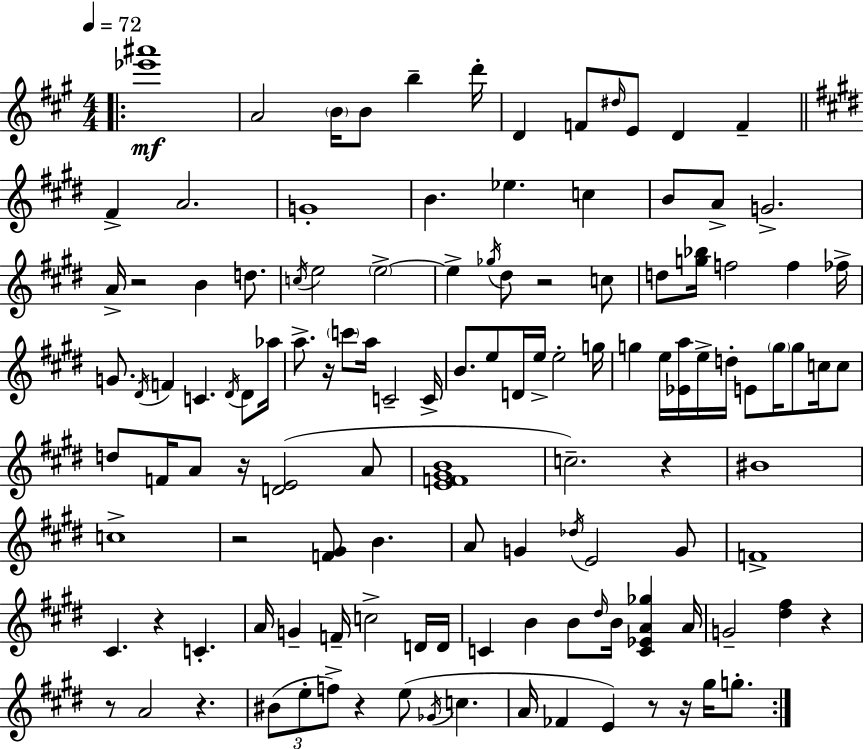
X:1
T:
M:4/4
L:1/8
Q:1/4=72
K:A
|: !mf![_e'^a']8 | A4 B/2 B !tenuto!b2 .d'/2 | D2 =F {^d/2} E =D2 !tenuto!=F2 ||
K:E
!accent!F2 A6 | .=G8 | B3 _e3 =c2 | B !accent!A !accent!=G6 |
!accent!A/2 z4 B2 =d3/2 | {/=c/2} e4 !accent!e4- | !accent!e2 {/_g/2} d z4 =c | =d [=g_b]/2 =f4 =f2 !accent!_f/2 |
=G3/2 {/D/2} =F2 =C3 {/D/2} D _a/2 | !accent!a3/2 z/2 =c' a/2 !tenuto!=C4 !accent!=C/2 | B3/2 e =D/2 !accent!e/2 .e4 =g/2 | =g2 e/2 [_Ea]/2 !accent!=e/2 .=d/2 =E =g/2 =g =c/2 =c |
=d =F/2 A z/2 ([=DE]4 A | [E=FGB]8 | !tenuto!=c6) z2 | ^B8 |
!accent!=c8 | z4 [=FG] B3 | A =G2 {/_d/2} E4 =G | !accent!=F8 |
C3 z2 .=C3 | A/2 !tenuto!=G2 !tenuto!=F/2 !accent!=c4 =D/2 =D/2 | =C2 B2 B {d/2} B/2 [=C_EA_g]2 A/2 | !tenuto!=G4 [df]2 z2 |
z A4 z3 | (3(^B .e !accent!=f) z2 (e {/_G/2} =c3 | A/2 _F2 E2) z z/2 g/2 .=g3/2 :|